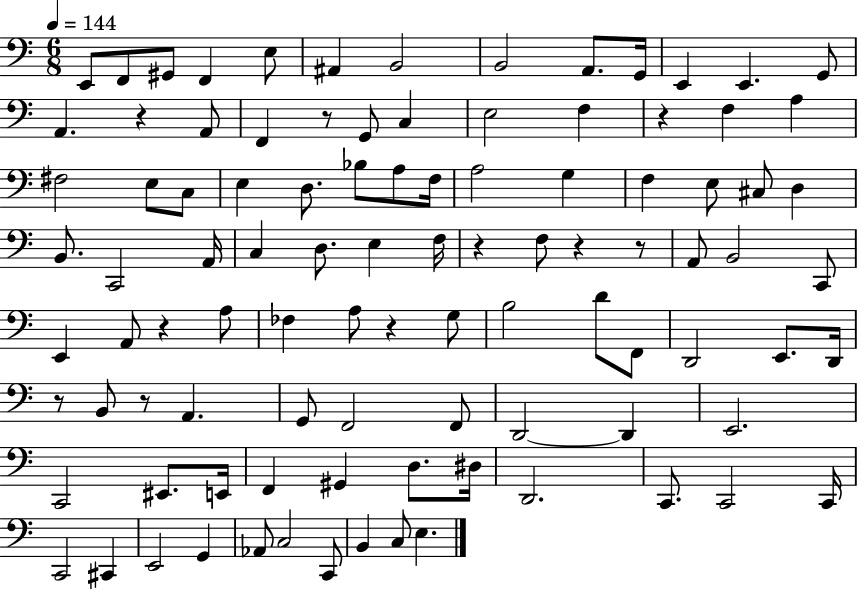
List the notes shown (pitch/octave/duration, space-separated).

E2/e F2/e G#2/e F2/q E3/e A#2/q B2/h B2/h A2/e. G2/s E2/q E2/q. G2/e A2/q. R/q A2/e F2/q R/e G2/e C3/q E3/h F3/q R/q F3/q A3/q F#3/h E3/e C3/e E3/q D3/e. Bb3/e A3/e F3/s A3/h G3/q F3/q E3/e C#3/e D3/q B2/e. C2/h A2/s C3/q D3/e. E3/q F3/s R/q F3/e R/q R/e A2/e B2/h C2/e E2/q A2/e R/q A3/e Fb3/q A3/e R/q G3/e B3/h D4/e F2/e D2/h E2/e. D2/s R/e B2/e R/e A2/q. G2/e F2/h F2/e D2/h D2/q E2/h. C2/h E#2/e. E2/s F2/q G#2/q D3/e. D#3/s D2/h. C2/e. C2/h C2/s C2/h C#2/q E2/h G2/q Ab2/e C3/h C2/e B2/q C3/e E3/q.